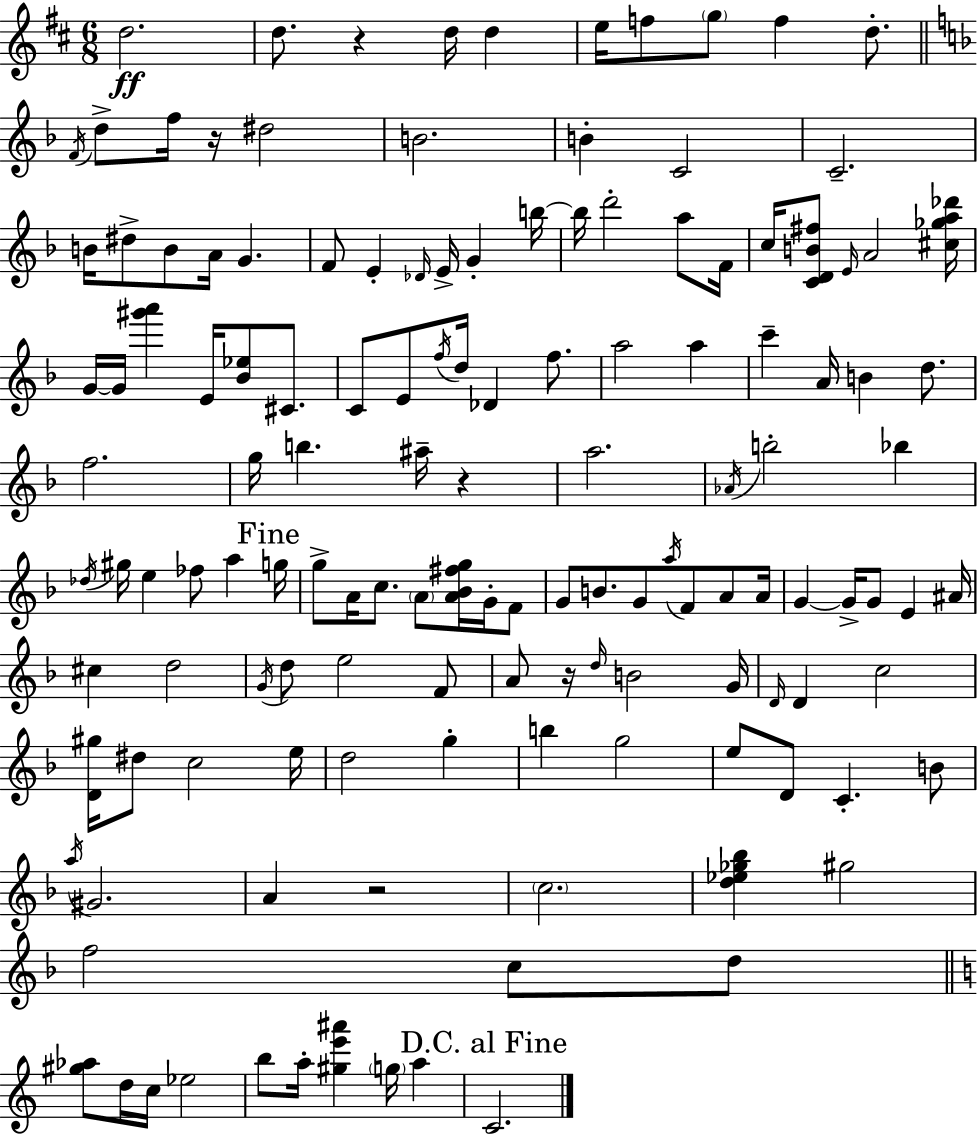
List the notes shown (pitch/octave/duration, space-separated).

D5/h. D5/e. R/q D5/s D5/q E5/s F5/e G5/e F5/q D5/e. {F4/s} D5/e F5/s R/s D#5/h B4/h. B4/q C4/h C4/h. B4/s D#5/e B4/e A4/s G4/q. F4/e E4/q {Db4/s} E4/s G4/q B5/s B5/s D6/h A5/e F4/s C5/s [C4,D4,B4,F#5]/e {E4/s} A4/h [C#5,Gb5,A5,Db6]/s G4/s G4/s [G#6,A6]/q E4/s [Bb4,Eb5]/e C#4/e. C4/e E4/e {F5/s} D5/s Db4/q F5/e. A5/h A5/q C6/q A4/s B4/q D5/e. F5/h. G5/s B5/q. A#5/s R/q A5/h. {Ab4/s} B5/h Bb5/q {Db5/s} G#5/s E5/q Fb5/e A5/q G5/s G5/e A4/s C5/e. A4/e [A4,Bb4,F#5,G5]/s G4/s F4/e G4/e B4/e. G4/e {A5/s} F4/e A4/e A4/s G4/q G4/s G4/e E4/q A#4/s C#5/q D5/h {G4/s} D5/e E5/h F4/e A4/e R/s {D5/s} B4/h G4/s {D4/s} D4/q C5/h [D4,G#5]/s D#5/e C5/h E5/s D5/h G5/q B5/q G5/h E5/e D4/e C4/q. B4/e {A5/s} G#4/h. A4/q R/h C5/h. [D5,Eb5,Gb5,Bb5]/q G#5/h F5/h C5/e D5/e [G#5,Ab5]/e D5/s C5/s Eb5/h B5/e A5/s [G#5,E6,A#6]/q G5/s A5/q C4/h.